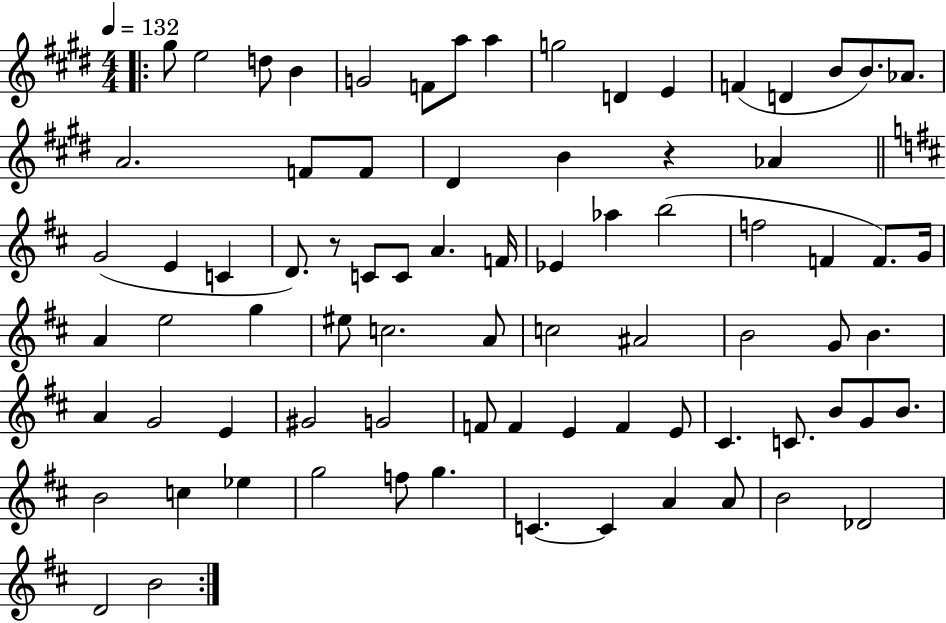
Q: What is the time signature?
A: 4/4